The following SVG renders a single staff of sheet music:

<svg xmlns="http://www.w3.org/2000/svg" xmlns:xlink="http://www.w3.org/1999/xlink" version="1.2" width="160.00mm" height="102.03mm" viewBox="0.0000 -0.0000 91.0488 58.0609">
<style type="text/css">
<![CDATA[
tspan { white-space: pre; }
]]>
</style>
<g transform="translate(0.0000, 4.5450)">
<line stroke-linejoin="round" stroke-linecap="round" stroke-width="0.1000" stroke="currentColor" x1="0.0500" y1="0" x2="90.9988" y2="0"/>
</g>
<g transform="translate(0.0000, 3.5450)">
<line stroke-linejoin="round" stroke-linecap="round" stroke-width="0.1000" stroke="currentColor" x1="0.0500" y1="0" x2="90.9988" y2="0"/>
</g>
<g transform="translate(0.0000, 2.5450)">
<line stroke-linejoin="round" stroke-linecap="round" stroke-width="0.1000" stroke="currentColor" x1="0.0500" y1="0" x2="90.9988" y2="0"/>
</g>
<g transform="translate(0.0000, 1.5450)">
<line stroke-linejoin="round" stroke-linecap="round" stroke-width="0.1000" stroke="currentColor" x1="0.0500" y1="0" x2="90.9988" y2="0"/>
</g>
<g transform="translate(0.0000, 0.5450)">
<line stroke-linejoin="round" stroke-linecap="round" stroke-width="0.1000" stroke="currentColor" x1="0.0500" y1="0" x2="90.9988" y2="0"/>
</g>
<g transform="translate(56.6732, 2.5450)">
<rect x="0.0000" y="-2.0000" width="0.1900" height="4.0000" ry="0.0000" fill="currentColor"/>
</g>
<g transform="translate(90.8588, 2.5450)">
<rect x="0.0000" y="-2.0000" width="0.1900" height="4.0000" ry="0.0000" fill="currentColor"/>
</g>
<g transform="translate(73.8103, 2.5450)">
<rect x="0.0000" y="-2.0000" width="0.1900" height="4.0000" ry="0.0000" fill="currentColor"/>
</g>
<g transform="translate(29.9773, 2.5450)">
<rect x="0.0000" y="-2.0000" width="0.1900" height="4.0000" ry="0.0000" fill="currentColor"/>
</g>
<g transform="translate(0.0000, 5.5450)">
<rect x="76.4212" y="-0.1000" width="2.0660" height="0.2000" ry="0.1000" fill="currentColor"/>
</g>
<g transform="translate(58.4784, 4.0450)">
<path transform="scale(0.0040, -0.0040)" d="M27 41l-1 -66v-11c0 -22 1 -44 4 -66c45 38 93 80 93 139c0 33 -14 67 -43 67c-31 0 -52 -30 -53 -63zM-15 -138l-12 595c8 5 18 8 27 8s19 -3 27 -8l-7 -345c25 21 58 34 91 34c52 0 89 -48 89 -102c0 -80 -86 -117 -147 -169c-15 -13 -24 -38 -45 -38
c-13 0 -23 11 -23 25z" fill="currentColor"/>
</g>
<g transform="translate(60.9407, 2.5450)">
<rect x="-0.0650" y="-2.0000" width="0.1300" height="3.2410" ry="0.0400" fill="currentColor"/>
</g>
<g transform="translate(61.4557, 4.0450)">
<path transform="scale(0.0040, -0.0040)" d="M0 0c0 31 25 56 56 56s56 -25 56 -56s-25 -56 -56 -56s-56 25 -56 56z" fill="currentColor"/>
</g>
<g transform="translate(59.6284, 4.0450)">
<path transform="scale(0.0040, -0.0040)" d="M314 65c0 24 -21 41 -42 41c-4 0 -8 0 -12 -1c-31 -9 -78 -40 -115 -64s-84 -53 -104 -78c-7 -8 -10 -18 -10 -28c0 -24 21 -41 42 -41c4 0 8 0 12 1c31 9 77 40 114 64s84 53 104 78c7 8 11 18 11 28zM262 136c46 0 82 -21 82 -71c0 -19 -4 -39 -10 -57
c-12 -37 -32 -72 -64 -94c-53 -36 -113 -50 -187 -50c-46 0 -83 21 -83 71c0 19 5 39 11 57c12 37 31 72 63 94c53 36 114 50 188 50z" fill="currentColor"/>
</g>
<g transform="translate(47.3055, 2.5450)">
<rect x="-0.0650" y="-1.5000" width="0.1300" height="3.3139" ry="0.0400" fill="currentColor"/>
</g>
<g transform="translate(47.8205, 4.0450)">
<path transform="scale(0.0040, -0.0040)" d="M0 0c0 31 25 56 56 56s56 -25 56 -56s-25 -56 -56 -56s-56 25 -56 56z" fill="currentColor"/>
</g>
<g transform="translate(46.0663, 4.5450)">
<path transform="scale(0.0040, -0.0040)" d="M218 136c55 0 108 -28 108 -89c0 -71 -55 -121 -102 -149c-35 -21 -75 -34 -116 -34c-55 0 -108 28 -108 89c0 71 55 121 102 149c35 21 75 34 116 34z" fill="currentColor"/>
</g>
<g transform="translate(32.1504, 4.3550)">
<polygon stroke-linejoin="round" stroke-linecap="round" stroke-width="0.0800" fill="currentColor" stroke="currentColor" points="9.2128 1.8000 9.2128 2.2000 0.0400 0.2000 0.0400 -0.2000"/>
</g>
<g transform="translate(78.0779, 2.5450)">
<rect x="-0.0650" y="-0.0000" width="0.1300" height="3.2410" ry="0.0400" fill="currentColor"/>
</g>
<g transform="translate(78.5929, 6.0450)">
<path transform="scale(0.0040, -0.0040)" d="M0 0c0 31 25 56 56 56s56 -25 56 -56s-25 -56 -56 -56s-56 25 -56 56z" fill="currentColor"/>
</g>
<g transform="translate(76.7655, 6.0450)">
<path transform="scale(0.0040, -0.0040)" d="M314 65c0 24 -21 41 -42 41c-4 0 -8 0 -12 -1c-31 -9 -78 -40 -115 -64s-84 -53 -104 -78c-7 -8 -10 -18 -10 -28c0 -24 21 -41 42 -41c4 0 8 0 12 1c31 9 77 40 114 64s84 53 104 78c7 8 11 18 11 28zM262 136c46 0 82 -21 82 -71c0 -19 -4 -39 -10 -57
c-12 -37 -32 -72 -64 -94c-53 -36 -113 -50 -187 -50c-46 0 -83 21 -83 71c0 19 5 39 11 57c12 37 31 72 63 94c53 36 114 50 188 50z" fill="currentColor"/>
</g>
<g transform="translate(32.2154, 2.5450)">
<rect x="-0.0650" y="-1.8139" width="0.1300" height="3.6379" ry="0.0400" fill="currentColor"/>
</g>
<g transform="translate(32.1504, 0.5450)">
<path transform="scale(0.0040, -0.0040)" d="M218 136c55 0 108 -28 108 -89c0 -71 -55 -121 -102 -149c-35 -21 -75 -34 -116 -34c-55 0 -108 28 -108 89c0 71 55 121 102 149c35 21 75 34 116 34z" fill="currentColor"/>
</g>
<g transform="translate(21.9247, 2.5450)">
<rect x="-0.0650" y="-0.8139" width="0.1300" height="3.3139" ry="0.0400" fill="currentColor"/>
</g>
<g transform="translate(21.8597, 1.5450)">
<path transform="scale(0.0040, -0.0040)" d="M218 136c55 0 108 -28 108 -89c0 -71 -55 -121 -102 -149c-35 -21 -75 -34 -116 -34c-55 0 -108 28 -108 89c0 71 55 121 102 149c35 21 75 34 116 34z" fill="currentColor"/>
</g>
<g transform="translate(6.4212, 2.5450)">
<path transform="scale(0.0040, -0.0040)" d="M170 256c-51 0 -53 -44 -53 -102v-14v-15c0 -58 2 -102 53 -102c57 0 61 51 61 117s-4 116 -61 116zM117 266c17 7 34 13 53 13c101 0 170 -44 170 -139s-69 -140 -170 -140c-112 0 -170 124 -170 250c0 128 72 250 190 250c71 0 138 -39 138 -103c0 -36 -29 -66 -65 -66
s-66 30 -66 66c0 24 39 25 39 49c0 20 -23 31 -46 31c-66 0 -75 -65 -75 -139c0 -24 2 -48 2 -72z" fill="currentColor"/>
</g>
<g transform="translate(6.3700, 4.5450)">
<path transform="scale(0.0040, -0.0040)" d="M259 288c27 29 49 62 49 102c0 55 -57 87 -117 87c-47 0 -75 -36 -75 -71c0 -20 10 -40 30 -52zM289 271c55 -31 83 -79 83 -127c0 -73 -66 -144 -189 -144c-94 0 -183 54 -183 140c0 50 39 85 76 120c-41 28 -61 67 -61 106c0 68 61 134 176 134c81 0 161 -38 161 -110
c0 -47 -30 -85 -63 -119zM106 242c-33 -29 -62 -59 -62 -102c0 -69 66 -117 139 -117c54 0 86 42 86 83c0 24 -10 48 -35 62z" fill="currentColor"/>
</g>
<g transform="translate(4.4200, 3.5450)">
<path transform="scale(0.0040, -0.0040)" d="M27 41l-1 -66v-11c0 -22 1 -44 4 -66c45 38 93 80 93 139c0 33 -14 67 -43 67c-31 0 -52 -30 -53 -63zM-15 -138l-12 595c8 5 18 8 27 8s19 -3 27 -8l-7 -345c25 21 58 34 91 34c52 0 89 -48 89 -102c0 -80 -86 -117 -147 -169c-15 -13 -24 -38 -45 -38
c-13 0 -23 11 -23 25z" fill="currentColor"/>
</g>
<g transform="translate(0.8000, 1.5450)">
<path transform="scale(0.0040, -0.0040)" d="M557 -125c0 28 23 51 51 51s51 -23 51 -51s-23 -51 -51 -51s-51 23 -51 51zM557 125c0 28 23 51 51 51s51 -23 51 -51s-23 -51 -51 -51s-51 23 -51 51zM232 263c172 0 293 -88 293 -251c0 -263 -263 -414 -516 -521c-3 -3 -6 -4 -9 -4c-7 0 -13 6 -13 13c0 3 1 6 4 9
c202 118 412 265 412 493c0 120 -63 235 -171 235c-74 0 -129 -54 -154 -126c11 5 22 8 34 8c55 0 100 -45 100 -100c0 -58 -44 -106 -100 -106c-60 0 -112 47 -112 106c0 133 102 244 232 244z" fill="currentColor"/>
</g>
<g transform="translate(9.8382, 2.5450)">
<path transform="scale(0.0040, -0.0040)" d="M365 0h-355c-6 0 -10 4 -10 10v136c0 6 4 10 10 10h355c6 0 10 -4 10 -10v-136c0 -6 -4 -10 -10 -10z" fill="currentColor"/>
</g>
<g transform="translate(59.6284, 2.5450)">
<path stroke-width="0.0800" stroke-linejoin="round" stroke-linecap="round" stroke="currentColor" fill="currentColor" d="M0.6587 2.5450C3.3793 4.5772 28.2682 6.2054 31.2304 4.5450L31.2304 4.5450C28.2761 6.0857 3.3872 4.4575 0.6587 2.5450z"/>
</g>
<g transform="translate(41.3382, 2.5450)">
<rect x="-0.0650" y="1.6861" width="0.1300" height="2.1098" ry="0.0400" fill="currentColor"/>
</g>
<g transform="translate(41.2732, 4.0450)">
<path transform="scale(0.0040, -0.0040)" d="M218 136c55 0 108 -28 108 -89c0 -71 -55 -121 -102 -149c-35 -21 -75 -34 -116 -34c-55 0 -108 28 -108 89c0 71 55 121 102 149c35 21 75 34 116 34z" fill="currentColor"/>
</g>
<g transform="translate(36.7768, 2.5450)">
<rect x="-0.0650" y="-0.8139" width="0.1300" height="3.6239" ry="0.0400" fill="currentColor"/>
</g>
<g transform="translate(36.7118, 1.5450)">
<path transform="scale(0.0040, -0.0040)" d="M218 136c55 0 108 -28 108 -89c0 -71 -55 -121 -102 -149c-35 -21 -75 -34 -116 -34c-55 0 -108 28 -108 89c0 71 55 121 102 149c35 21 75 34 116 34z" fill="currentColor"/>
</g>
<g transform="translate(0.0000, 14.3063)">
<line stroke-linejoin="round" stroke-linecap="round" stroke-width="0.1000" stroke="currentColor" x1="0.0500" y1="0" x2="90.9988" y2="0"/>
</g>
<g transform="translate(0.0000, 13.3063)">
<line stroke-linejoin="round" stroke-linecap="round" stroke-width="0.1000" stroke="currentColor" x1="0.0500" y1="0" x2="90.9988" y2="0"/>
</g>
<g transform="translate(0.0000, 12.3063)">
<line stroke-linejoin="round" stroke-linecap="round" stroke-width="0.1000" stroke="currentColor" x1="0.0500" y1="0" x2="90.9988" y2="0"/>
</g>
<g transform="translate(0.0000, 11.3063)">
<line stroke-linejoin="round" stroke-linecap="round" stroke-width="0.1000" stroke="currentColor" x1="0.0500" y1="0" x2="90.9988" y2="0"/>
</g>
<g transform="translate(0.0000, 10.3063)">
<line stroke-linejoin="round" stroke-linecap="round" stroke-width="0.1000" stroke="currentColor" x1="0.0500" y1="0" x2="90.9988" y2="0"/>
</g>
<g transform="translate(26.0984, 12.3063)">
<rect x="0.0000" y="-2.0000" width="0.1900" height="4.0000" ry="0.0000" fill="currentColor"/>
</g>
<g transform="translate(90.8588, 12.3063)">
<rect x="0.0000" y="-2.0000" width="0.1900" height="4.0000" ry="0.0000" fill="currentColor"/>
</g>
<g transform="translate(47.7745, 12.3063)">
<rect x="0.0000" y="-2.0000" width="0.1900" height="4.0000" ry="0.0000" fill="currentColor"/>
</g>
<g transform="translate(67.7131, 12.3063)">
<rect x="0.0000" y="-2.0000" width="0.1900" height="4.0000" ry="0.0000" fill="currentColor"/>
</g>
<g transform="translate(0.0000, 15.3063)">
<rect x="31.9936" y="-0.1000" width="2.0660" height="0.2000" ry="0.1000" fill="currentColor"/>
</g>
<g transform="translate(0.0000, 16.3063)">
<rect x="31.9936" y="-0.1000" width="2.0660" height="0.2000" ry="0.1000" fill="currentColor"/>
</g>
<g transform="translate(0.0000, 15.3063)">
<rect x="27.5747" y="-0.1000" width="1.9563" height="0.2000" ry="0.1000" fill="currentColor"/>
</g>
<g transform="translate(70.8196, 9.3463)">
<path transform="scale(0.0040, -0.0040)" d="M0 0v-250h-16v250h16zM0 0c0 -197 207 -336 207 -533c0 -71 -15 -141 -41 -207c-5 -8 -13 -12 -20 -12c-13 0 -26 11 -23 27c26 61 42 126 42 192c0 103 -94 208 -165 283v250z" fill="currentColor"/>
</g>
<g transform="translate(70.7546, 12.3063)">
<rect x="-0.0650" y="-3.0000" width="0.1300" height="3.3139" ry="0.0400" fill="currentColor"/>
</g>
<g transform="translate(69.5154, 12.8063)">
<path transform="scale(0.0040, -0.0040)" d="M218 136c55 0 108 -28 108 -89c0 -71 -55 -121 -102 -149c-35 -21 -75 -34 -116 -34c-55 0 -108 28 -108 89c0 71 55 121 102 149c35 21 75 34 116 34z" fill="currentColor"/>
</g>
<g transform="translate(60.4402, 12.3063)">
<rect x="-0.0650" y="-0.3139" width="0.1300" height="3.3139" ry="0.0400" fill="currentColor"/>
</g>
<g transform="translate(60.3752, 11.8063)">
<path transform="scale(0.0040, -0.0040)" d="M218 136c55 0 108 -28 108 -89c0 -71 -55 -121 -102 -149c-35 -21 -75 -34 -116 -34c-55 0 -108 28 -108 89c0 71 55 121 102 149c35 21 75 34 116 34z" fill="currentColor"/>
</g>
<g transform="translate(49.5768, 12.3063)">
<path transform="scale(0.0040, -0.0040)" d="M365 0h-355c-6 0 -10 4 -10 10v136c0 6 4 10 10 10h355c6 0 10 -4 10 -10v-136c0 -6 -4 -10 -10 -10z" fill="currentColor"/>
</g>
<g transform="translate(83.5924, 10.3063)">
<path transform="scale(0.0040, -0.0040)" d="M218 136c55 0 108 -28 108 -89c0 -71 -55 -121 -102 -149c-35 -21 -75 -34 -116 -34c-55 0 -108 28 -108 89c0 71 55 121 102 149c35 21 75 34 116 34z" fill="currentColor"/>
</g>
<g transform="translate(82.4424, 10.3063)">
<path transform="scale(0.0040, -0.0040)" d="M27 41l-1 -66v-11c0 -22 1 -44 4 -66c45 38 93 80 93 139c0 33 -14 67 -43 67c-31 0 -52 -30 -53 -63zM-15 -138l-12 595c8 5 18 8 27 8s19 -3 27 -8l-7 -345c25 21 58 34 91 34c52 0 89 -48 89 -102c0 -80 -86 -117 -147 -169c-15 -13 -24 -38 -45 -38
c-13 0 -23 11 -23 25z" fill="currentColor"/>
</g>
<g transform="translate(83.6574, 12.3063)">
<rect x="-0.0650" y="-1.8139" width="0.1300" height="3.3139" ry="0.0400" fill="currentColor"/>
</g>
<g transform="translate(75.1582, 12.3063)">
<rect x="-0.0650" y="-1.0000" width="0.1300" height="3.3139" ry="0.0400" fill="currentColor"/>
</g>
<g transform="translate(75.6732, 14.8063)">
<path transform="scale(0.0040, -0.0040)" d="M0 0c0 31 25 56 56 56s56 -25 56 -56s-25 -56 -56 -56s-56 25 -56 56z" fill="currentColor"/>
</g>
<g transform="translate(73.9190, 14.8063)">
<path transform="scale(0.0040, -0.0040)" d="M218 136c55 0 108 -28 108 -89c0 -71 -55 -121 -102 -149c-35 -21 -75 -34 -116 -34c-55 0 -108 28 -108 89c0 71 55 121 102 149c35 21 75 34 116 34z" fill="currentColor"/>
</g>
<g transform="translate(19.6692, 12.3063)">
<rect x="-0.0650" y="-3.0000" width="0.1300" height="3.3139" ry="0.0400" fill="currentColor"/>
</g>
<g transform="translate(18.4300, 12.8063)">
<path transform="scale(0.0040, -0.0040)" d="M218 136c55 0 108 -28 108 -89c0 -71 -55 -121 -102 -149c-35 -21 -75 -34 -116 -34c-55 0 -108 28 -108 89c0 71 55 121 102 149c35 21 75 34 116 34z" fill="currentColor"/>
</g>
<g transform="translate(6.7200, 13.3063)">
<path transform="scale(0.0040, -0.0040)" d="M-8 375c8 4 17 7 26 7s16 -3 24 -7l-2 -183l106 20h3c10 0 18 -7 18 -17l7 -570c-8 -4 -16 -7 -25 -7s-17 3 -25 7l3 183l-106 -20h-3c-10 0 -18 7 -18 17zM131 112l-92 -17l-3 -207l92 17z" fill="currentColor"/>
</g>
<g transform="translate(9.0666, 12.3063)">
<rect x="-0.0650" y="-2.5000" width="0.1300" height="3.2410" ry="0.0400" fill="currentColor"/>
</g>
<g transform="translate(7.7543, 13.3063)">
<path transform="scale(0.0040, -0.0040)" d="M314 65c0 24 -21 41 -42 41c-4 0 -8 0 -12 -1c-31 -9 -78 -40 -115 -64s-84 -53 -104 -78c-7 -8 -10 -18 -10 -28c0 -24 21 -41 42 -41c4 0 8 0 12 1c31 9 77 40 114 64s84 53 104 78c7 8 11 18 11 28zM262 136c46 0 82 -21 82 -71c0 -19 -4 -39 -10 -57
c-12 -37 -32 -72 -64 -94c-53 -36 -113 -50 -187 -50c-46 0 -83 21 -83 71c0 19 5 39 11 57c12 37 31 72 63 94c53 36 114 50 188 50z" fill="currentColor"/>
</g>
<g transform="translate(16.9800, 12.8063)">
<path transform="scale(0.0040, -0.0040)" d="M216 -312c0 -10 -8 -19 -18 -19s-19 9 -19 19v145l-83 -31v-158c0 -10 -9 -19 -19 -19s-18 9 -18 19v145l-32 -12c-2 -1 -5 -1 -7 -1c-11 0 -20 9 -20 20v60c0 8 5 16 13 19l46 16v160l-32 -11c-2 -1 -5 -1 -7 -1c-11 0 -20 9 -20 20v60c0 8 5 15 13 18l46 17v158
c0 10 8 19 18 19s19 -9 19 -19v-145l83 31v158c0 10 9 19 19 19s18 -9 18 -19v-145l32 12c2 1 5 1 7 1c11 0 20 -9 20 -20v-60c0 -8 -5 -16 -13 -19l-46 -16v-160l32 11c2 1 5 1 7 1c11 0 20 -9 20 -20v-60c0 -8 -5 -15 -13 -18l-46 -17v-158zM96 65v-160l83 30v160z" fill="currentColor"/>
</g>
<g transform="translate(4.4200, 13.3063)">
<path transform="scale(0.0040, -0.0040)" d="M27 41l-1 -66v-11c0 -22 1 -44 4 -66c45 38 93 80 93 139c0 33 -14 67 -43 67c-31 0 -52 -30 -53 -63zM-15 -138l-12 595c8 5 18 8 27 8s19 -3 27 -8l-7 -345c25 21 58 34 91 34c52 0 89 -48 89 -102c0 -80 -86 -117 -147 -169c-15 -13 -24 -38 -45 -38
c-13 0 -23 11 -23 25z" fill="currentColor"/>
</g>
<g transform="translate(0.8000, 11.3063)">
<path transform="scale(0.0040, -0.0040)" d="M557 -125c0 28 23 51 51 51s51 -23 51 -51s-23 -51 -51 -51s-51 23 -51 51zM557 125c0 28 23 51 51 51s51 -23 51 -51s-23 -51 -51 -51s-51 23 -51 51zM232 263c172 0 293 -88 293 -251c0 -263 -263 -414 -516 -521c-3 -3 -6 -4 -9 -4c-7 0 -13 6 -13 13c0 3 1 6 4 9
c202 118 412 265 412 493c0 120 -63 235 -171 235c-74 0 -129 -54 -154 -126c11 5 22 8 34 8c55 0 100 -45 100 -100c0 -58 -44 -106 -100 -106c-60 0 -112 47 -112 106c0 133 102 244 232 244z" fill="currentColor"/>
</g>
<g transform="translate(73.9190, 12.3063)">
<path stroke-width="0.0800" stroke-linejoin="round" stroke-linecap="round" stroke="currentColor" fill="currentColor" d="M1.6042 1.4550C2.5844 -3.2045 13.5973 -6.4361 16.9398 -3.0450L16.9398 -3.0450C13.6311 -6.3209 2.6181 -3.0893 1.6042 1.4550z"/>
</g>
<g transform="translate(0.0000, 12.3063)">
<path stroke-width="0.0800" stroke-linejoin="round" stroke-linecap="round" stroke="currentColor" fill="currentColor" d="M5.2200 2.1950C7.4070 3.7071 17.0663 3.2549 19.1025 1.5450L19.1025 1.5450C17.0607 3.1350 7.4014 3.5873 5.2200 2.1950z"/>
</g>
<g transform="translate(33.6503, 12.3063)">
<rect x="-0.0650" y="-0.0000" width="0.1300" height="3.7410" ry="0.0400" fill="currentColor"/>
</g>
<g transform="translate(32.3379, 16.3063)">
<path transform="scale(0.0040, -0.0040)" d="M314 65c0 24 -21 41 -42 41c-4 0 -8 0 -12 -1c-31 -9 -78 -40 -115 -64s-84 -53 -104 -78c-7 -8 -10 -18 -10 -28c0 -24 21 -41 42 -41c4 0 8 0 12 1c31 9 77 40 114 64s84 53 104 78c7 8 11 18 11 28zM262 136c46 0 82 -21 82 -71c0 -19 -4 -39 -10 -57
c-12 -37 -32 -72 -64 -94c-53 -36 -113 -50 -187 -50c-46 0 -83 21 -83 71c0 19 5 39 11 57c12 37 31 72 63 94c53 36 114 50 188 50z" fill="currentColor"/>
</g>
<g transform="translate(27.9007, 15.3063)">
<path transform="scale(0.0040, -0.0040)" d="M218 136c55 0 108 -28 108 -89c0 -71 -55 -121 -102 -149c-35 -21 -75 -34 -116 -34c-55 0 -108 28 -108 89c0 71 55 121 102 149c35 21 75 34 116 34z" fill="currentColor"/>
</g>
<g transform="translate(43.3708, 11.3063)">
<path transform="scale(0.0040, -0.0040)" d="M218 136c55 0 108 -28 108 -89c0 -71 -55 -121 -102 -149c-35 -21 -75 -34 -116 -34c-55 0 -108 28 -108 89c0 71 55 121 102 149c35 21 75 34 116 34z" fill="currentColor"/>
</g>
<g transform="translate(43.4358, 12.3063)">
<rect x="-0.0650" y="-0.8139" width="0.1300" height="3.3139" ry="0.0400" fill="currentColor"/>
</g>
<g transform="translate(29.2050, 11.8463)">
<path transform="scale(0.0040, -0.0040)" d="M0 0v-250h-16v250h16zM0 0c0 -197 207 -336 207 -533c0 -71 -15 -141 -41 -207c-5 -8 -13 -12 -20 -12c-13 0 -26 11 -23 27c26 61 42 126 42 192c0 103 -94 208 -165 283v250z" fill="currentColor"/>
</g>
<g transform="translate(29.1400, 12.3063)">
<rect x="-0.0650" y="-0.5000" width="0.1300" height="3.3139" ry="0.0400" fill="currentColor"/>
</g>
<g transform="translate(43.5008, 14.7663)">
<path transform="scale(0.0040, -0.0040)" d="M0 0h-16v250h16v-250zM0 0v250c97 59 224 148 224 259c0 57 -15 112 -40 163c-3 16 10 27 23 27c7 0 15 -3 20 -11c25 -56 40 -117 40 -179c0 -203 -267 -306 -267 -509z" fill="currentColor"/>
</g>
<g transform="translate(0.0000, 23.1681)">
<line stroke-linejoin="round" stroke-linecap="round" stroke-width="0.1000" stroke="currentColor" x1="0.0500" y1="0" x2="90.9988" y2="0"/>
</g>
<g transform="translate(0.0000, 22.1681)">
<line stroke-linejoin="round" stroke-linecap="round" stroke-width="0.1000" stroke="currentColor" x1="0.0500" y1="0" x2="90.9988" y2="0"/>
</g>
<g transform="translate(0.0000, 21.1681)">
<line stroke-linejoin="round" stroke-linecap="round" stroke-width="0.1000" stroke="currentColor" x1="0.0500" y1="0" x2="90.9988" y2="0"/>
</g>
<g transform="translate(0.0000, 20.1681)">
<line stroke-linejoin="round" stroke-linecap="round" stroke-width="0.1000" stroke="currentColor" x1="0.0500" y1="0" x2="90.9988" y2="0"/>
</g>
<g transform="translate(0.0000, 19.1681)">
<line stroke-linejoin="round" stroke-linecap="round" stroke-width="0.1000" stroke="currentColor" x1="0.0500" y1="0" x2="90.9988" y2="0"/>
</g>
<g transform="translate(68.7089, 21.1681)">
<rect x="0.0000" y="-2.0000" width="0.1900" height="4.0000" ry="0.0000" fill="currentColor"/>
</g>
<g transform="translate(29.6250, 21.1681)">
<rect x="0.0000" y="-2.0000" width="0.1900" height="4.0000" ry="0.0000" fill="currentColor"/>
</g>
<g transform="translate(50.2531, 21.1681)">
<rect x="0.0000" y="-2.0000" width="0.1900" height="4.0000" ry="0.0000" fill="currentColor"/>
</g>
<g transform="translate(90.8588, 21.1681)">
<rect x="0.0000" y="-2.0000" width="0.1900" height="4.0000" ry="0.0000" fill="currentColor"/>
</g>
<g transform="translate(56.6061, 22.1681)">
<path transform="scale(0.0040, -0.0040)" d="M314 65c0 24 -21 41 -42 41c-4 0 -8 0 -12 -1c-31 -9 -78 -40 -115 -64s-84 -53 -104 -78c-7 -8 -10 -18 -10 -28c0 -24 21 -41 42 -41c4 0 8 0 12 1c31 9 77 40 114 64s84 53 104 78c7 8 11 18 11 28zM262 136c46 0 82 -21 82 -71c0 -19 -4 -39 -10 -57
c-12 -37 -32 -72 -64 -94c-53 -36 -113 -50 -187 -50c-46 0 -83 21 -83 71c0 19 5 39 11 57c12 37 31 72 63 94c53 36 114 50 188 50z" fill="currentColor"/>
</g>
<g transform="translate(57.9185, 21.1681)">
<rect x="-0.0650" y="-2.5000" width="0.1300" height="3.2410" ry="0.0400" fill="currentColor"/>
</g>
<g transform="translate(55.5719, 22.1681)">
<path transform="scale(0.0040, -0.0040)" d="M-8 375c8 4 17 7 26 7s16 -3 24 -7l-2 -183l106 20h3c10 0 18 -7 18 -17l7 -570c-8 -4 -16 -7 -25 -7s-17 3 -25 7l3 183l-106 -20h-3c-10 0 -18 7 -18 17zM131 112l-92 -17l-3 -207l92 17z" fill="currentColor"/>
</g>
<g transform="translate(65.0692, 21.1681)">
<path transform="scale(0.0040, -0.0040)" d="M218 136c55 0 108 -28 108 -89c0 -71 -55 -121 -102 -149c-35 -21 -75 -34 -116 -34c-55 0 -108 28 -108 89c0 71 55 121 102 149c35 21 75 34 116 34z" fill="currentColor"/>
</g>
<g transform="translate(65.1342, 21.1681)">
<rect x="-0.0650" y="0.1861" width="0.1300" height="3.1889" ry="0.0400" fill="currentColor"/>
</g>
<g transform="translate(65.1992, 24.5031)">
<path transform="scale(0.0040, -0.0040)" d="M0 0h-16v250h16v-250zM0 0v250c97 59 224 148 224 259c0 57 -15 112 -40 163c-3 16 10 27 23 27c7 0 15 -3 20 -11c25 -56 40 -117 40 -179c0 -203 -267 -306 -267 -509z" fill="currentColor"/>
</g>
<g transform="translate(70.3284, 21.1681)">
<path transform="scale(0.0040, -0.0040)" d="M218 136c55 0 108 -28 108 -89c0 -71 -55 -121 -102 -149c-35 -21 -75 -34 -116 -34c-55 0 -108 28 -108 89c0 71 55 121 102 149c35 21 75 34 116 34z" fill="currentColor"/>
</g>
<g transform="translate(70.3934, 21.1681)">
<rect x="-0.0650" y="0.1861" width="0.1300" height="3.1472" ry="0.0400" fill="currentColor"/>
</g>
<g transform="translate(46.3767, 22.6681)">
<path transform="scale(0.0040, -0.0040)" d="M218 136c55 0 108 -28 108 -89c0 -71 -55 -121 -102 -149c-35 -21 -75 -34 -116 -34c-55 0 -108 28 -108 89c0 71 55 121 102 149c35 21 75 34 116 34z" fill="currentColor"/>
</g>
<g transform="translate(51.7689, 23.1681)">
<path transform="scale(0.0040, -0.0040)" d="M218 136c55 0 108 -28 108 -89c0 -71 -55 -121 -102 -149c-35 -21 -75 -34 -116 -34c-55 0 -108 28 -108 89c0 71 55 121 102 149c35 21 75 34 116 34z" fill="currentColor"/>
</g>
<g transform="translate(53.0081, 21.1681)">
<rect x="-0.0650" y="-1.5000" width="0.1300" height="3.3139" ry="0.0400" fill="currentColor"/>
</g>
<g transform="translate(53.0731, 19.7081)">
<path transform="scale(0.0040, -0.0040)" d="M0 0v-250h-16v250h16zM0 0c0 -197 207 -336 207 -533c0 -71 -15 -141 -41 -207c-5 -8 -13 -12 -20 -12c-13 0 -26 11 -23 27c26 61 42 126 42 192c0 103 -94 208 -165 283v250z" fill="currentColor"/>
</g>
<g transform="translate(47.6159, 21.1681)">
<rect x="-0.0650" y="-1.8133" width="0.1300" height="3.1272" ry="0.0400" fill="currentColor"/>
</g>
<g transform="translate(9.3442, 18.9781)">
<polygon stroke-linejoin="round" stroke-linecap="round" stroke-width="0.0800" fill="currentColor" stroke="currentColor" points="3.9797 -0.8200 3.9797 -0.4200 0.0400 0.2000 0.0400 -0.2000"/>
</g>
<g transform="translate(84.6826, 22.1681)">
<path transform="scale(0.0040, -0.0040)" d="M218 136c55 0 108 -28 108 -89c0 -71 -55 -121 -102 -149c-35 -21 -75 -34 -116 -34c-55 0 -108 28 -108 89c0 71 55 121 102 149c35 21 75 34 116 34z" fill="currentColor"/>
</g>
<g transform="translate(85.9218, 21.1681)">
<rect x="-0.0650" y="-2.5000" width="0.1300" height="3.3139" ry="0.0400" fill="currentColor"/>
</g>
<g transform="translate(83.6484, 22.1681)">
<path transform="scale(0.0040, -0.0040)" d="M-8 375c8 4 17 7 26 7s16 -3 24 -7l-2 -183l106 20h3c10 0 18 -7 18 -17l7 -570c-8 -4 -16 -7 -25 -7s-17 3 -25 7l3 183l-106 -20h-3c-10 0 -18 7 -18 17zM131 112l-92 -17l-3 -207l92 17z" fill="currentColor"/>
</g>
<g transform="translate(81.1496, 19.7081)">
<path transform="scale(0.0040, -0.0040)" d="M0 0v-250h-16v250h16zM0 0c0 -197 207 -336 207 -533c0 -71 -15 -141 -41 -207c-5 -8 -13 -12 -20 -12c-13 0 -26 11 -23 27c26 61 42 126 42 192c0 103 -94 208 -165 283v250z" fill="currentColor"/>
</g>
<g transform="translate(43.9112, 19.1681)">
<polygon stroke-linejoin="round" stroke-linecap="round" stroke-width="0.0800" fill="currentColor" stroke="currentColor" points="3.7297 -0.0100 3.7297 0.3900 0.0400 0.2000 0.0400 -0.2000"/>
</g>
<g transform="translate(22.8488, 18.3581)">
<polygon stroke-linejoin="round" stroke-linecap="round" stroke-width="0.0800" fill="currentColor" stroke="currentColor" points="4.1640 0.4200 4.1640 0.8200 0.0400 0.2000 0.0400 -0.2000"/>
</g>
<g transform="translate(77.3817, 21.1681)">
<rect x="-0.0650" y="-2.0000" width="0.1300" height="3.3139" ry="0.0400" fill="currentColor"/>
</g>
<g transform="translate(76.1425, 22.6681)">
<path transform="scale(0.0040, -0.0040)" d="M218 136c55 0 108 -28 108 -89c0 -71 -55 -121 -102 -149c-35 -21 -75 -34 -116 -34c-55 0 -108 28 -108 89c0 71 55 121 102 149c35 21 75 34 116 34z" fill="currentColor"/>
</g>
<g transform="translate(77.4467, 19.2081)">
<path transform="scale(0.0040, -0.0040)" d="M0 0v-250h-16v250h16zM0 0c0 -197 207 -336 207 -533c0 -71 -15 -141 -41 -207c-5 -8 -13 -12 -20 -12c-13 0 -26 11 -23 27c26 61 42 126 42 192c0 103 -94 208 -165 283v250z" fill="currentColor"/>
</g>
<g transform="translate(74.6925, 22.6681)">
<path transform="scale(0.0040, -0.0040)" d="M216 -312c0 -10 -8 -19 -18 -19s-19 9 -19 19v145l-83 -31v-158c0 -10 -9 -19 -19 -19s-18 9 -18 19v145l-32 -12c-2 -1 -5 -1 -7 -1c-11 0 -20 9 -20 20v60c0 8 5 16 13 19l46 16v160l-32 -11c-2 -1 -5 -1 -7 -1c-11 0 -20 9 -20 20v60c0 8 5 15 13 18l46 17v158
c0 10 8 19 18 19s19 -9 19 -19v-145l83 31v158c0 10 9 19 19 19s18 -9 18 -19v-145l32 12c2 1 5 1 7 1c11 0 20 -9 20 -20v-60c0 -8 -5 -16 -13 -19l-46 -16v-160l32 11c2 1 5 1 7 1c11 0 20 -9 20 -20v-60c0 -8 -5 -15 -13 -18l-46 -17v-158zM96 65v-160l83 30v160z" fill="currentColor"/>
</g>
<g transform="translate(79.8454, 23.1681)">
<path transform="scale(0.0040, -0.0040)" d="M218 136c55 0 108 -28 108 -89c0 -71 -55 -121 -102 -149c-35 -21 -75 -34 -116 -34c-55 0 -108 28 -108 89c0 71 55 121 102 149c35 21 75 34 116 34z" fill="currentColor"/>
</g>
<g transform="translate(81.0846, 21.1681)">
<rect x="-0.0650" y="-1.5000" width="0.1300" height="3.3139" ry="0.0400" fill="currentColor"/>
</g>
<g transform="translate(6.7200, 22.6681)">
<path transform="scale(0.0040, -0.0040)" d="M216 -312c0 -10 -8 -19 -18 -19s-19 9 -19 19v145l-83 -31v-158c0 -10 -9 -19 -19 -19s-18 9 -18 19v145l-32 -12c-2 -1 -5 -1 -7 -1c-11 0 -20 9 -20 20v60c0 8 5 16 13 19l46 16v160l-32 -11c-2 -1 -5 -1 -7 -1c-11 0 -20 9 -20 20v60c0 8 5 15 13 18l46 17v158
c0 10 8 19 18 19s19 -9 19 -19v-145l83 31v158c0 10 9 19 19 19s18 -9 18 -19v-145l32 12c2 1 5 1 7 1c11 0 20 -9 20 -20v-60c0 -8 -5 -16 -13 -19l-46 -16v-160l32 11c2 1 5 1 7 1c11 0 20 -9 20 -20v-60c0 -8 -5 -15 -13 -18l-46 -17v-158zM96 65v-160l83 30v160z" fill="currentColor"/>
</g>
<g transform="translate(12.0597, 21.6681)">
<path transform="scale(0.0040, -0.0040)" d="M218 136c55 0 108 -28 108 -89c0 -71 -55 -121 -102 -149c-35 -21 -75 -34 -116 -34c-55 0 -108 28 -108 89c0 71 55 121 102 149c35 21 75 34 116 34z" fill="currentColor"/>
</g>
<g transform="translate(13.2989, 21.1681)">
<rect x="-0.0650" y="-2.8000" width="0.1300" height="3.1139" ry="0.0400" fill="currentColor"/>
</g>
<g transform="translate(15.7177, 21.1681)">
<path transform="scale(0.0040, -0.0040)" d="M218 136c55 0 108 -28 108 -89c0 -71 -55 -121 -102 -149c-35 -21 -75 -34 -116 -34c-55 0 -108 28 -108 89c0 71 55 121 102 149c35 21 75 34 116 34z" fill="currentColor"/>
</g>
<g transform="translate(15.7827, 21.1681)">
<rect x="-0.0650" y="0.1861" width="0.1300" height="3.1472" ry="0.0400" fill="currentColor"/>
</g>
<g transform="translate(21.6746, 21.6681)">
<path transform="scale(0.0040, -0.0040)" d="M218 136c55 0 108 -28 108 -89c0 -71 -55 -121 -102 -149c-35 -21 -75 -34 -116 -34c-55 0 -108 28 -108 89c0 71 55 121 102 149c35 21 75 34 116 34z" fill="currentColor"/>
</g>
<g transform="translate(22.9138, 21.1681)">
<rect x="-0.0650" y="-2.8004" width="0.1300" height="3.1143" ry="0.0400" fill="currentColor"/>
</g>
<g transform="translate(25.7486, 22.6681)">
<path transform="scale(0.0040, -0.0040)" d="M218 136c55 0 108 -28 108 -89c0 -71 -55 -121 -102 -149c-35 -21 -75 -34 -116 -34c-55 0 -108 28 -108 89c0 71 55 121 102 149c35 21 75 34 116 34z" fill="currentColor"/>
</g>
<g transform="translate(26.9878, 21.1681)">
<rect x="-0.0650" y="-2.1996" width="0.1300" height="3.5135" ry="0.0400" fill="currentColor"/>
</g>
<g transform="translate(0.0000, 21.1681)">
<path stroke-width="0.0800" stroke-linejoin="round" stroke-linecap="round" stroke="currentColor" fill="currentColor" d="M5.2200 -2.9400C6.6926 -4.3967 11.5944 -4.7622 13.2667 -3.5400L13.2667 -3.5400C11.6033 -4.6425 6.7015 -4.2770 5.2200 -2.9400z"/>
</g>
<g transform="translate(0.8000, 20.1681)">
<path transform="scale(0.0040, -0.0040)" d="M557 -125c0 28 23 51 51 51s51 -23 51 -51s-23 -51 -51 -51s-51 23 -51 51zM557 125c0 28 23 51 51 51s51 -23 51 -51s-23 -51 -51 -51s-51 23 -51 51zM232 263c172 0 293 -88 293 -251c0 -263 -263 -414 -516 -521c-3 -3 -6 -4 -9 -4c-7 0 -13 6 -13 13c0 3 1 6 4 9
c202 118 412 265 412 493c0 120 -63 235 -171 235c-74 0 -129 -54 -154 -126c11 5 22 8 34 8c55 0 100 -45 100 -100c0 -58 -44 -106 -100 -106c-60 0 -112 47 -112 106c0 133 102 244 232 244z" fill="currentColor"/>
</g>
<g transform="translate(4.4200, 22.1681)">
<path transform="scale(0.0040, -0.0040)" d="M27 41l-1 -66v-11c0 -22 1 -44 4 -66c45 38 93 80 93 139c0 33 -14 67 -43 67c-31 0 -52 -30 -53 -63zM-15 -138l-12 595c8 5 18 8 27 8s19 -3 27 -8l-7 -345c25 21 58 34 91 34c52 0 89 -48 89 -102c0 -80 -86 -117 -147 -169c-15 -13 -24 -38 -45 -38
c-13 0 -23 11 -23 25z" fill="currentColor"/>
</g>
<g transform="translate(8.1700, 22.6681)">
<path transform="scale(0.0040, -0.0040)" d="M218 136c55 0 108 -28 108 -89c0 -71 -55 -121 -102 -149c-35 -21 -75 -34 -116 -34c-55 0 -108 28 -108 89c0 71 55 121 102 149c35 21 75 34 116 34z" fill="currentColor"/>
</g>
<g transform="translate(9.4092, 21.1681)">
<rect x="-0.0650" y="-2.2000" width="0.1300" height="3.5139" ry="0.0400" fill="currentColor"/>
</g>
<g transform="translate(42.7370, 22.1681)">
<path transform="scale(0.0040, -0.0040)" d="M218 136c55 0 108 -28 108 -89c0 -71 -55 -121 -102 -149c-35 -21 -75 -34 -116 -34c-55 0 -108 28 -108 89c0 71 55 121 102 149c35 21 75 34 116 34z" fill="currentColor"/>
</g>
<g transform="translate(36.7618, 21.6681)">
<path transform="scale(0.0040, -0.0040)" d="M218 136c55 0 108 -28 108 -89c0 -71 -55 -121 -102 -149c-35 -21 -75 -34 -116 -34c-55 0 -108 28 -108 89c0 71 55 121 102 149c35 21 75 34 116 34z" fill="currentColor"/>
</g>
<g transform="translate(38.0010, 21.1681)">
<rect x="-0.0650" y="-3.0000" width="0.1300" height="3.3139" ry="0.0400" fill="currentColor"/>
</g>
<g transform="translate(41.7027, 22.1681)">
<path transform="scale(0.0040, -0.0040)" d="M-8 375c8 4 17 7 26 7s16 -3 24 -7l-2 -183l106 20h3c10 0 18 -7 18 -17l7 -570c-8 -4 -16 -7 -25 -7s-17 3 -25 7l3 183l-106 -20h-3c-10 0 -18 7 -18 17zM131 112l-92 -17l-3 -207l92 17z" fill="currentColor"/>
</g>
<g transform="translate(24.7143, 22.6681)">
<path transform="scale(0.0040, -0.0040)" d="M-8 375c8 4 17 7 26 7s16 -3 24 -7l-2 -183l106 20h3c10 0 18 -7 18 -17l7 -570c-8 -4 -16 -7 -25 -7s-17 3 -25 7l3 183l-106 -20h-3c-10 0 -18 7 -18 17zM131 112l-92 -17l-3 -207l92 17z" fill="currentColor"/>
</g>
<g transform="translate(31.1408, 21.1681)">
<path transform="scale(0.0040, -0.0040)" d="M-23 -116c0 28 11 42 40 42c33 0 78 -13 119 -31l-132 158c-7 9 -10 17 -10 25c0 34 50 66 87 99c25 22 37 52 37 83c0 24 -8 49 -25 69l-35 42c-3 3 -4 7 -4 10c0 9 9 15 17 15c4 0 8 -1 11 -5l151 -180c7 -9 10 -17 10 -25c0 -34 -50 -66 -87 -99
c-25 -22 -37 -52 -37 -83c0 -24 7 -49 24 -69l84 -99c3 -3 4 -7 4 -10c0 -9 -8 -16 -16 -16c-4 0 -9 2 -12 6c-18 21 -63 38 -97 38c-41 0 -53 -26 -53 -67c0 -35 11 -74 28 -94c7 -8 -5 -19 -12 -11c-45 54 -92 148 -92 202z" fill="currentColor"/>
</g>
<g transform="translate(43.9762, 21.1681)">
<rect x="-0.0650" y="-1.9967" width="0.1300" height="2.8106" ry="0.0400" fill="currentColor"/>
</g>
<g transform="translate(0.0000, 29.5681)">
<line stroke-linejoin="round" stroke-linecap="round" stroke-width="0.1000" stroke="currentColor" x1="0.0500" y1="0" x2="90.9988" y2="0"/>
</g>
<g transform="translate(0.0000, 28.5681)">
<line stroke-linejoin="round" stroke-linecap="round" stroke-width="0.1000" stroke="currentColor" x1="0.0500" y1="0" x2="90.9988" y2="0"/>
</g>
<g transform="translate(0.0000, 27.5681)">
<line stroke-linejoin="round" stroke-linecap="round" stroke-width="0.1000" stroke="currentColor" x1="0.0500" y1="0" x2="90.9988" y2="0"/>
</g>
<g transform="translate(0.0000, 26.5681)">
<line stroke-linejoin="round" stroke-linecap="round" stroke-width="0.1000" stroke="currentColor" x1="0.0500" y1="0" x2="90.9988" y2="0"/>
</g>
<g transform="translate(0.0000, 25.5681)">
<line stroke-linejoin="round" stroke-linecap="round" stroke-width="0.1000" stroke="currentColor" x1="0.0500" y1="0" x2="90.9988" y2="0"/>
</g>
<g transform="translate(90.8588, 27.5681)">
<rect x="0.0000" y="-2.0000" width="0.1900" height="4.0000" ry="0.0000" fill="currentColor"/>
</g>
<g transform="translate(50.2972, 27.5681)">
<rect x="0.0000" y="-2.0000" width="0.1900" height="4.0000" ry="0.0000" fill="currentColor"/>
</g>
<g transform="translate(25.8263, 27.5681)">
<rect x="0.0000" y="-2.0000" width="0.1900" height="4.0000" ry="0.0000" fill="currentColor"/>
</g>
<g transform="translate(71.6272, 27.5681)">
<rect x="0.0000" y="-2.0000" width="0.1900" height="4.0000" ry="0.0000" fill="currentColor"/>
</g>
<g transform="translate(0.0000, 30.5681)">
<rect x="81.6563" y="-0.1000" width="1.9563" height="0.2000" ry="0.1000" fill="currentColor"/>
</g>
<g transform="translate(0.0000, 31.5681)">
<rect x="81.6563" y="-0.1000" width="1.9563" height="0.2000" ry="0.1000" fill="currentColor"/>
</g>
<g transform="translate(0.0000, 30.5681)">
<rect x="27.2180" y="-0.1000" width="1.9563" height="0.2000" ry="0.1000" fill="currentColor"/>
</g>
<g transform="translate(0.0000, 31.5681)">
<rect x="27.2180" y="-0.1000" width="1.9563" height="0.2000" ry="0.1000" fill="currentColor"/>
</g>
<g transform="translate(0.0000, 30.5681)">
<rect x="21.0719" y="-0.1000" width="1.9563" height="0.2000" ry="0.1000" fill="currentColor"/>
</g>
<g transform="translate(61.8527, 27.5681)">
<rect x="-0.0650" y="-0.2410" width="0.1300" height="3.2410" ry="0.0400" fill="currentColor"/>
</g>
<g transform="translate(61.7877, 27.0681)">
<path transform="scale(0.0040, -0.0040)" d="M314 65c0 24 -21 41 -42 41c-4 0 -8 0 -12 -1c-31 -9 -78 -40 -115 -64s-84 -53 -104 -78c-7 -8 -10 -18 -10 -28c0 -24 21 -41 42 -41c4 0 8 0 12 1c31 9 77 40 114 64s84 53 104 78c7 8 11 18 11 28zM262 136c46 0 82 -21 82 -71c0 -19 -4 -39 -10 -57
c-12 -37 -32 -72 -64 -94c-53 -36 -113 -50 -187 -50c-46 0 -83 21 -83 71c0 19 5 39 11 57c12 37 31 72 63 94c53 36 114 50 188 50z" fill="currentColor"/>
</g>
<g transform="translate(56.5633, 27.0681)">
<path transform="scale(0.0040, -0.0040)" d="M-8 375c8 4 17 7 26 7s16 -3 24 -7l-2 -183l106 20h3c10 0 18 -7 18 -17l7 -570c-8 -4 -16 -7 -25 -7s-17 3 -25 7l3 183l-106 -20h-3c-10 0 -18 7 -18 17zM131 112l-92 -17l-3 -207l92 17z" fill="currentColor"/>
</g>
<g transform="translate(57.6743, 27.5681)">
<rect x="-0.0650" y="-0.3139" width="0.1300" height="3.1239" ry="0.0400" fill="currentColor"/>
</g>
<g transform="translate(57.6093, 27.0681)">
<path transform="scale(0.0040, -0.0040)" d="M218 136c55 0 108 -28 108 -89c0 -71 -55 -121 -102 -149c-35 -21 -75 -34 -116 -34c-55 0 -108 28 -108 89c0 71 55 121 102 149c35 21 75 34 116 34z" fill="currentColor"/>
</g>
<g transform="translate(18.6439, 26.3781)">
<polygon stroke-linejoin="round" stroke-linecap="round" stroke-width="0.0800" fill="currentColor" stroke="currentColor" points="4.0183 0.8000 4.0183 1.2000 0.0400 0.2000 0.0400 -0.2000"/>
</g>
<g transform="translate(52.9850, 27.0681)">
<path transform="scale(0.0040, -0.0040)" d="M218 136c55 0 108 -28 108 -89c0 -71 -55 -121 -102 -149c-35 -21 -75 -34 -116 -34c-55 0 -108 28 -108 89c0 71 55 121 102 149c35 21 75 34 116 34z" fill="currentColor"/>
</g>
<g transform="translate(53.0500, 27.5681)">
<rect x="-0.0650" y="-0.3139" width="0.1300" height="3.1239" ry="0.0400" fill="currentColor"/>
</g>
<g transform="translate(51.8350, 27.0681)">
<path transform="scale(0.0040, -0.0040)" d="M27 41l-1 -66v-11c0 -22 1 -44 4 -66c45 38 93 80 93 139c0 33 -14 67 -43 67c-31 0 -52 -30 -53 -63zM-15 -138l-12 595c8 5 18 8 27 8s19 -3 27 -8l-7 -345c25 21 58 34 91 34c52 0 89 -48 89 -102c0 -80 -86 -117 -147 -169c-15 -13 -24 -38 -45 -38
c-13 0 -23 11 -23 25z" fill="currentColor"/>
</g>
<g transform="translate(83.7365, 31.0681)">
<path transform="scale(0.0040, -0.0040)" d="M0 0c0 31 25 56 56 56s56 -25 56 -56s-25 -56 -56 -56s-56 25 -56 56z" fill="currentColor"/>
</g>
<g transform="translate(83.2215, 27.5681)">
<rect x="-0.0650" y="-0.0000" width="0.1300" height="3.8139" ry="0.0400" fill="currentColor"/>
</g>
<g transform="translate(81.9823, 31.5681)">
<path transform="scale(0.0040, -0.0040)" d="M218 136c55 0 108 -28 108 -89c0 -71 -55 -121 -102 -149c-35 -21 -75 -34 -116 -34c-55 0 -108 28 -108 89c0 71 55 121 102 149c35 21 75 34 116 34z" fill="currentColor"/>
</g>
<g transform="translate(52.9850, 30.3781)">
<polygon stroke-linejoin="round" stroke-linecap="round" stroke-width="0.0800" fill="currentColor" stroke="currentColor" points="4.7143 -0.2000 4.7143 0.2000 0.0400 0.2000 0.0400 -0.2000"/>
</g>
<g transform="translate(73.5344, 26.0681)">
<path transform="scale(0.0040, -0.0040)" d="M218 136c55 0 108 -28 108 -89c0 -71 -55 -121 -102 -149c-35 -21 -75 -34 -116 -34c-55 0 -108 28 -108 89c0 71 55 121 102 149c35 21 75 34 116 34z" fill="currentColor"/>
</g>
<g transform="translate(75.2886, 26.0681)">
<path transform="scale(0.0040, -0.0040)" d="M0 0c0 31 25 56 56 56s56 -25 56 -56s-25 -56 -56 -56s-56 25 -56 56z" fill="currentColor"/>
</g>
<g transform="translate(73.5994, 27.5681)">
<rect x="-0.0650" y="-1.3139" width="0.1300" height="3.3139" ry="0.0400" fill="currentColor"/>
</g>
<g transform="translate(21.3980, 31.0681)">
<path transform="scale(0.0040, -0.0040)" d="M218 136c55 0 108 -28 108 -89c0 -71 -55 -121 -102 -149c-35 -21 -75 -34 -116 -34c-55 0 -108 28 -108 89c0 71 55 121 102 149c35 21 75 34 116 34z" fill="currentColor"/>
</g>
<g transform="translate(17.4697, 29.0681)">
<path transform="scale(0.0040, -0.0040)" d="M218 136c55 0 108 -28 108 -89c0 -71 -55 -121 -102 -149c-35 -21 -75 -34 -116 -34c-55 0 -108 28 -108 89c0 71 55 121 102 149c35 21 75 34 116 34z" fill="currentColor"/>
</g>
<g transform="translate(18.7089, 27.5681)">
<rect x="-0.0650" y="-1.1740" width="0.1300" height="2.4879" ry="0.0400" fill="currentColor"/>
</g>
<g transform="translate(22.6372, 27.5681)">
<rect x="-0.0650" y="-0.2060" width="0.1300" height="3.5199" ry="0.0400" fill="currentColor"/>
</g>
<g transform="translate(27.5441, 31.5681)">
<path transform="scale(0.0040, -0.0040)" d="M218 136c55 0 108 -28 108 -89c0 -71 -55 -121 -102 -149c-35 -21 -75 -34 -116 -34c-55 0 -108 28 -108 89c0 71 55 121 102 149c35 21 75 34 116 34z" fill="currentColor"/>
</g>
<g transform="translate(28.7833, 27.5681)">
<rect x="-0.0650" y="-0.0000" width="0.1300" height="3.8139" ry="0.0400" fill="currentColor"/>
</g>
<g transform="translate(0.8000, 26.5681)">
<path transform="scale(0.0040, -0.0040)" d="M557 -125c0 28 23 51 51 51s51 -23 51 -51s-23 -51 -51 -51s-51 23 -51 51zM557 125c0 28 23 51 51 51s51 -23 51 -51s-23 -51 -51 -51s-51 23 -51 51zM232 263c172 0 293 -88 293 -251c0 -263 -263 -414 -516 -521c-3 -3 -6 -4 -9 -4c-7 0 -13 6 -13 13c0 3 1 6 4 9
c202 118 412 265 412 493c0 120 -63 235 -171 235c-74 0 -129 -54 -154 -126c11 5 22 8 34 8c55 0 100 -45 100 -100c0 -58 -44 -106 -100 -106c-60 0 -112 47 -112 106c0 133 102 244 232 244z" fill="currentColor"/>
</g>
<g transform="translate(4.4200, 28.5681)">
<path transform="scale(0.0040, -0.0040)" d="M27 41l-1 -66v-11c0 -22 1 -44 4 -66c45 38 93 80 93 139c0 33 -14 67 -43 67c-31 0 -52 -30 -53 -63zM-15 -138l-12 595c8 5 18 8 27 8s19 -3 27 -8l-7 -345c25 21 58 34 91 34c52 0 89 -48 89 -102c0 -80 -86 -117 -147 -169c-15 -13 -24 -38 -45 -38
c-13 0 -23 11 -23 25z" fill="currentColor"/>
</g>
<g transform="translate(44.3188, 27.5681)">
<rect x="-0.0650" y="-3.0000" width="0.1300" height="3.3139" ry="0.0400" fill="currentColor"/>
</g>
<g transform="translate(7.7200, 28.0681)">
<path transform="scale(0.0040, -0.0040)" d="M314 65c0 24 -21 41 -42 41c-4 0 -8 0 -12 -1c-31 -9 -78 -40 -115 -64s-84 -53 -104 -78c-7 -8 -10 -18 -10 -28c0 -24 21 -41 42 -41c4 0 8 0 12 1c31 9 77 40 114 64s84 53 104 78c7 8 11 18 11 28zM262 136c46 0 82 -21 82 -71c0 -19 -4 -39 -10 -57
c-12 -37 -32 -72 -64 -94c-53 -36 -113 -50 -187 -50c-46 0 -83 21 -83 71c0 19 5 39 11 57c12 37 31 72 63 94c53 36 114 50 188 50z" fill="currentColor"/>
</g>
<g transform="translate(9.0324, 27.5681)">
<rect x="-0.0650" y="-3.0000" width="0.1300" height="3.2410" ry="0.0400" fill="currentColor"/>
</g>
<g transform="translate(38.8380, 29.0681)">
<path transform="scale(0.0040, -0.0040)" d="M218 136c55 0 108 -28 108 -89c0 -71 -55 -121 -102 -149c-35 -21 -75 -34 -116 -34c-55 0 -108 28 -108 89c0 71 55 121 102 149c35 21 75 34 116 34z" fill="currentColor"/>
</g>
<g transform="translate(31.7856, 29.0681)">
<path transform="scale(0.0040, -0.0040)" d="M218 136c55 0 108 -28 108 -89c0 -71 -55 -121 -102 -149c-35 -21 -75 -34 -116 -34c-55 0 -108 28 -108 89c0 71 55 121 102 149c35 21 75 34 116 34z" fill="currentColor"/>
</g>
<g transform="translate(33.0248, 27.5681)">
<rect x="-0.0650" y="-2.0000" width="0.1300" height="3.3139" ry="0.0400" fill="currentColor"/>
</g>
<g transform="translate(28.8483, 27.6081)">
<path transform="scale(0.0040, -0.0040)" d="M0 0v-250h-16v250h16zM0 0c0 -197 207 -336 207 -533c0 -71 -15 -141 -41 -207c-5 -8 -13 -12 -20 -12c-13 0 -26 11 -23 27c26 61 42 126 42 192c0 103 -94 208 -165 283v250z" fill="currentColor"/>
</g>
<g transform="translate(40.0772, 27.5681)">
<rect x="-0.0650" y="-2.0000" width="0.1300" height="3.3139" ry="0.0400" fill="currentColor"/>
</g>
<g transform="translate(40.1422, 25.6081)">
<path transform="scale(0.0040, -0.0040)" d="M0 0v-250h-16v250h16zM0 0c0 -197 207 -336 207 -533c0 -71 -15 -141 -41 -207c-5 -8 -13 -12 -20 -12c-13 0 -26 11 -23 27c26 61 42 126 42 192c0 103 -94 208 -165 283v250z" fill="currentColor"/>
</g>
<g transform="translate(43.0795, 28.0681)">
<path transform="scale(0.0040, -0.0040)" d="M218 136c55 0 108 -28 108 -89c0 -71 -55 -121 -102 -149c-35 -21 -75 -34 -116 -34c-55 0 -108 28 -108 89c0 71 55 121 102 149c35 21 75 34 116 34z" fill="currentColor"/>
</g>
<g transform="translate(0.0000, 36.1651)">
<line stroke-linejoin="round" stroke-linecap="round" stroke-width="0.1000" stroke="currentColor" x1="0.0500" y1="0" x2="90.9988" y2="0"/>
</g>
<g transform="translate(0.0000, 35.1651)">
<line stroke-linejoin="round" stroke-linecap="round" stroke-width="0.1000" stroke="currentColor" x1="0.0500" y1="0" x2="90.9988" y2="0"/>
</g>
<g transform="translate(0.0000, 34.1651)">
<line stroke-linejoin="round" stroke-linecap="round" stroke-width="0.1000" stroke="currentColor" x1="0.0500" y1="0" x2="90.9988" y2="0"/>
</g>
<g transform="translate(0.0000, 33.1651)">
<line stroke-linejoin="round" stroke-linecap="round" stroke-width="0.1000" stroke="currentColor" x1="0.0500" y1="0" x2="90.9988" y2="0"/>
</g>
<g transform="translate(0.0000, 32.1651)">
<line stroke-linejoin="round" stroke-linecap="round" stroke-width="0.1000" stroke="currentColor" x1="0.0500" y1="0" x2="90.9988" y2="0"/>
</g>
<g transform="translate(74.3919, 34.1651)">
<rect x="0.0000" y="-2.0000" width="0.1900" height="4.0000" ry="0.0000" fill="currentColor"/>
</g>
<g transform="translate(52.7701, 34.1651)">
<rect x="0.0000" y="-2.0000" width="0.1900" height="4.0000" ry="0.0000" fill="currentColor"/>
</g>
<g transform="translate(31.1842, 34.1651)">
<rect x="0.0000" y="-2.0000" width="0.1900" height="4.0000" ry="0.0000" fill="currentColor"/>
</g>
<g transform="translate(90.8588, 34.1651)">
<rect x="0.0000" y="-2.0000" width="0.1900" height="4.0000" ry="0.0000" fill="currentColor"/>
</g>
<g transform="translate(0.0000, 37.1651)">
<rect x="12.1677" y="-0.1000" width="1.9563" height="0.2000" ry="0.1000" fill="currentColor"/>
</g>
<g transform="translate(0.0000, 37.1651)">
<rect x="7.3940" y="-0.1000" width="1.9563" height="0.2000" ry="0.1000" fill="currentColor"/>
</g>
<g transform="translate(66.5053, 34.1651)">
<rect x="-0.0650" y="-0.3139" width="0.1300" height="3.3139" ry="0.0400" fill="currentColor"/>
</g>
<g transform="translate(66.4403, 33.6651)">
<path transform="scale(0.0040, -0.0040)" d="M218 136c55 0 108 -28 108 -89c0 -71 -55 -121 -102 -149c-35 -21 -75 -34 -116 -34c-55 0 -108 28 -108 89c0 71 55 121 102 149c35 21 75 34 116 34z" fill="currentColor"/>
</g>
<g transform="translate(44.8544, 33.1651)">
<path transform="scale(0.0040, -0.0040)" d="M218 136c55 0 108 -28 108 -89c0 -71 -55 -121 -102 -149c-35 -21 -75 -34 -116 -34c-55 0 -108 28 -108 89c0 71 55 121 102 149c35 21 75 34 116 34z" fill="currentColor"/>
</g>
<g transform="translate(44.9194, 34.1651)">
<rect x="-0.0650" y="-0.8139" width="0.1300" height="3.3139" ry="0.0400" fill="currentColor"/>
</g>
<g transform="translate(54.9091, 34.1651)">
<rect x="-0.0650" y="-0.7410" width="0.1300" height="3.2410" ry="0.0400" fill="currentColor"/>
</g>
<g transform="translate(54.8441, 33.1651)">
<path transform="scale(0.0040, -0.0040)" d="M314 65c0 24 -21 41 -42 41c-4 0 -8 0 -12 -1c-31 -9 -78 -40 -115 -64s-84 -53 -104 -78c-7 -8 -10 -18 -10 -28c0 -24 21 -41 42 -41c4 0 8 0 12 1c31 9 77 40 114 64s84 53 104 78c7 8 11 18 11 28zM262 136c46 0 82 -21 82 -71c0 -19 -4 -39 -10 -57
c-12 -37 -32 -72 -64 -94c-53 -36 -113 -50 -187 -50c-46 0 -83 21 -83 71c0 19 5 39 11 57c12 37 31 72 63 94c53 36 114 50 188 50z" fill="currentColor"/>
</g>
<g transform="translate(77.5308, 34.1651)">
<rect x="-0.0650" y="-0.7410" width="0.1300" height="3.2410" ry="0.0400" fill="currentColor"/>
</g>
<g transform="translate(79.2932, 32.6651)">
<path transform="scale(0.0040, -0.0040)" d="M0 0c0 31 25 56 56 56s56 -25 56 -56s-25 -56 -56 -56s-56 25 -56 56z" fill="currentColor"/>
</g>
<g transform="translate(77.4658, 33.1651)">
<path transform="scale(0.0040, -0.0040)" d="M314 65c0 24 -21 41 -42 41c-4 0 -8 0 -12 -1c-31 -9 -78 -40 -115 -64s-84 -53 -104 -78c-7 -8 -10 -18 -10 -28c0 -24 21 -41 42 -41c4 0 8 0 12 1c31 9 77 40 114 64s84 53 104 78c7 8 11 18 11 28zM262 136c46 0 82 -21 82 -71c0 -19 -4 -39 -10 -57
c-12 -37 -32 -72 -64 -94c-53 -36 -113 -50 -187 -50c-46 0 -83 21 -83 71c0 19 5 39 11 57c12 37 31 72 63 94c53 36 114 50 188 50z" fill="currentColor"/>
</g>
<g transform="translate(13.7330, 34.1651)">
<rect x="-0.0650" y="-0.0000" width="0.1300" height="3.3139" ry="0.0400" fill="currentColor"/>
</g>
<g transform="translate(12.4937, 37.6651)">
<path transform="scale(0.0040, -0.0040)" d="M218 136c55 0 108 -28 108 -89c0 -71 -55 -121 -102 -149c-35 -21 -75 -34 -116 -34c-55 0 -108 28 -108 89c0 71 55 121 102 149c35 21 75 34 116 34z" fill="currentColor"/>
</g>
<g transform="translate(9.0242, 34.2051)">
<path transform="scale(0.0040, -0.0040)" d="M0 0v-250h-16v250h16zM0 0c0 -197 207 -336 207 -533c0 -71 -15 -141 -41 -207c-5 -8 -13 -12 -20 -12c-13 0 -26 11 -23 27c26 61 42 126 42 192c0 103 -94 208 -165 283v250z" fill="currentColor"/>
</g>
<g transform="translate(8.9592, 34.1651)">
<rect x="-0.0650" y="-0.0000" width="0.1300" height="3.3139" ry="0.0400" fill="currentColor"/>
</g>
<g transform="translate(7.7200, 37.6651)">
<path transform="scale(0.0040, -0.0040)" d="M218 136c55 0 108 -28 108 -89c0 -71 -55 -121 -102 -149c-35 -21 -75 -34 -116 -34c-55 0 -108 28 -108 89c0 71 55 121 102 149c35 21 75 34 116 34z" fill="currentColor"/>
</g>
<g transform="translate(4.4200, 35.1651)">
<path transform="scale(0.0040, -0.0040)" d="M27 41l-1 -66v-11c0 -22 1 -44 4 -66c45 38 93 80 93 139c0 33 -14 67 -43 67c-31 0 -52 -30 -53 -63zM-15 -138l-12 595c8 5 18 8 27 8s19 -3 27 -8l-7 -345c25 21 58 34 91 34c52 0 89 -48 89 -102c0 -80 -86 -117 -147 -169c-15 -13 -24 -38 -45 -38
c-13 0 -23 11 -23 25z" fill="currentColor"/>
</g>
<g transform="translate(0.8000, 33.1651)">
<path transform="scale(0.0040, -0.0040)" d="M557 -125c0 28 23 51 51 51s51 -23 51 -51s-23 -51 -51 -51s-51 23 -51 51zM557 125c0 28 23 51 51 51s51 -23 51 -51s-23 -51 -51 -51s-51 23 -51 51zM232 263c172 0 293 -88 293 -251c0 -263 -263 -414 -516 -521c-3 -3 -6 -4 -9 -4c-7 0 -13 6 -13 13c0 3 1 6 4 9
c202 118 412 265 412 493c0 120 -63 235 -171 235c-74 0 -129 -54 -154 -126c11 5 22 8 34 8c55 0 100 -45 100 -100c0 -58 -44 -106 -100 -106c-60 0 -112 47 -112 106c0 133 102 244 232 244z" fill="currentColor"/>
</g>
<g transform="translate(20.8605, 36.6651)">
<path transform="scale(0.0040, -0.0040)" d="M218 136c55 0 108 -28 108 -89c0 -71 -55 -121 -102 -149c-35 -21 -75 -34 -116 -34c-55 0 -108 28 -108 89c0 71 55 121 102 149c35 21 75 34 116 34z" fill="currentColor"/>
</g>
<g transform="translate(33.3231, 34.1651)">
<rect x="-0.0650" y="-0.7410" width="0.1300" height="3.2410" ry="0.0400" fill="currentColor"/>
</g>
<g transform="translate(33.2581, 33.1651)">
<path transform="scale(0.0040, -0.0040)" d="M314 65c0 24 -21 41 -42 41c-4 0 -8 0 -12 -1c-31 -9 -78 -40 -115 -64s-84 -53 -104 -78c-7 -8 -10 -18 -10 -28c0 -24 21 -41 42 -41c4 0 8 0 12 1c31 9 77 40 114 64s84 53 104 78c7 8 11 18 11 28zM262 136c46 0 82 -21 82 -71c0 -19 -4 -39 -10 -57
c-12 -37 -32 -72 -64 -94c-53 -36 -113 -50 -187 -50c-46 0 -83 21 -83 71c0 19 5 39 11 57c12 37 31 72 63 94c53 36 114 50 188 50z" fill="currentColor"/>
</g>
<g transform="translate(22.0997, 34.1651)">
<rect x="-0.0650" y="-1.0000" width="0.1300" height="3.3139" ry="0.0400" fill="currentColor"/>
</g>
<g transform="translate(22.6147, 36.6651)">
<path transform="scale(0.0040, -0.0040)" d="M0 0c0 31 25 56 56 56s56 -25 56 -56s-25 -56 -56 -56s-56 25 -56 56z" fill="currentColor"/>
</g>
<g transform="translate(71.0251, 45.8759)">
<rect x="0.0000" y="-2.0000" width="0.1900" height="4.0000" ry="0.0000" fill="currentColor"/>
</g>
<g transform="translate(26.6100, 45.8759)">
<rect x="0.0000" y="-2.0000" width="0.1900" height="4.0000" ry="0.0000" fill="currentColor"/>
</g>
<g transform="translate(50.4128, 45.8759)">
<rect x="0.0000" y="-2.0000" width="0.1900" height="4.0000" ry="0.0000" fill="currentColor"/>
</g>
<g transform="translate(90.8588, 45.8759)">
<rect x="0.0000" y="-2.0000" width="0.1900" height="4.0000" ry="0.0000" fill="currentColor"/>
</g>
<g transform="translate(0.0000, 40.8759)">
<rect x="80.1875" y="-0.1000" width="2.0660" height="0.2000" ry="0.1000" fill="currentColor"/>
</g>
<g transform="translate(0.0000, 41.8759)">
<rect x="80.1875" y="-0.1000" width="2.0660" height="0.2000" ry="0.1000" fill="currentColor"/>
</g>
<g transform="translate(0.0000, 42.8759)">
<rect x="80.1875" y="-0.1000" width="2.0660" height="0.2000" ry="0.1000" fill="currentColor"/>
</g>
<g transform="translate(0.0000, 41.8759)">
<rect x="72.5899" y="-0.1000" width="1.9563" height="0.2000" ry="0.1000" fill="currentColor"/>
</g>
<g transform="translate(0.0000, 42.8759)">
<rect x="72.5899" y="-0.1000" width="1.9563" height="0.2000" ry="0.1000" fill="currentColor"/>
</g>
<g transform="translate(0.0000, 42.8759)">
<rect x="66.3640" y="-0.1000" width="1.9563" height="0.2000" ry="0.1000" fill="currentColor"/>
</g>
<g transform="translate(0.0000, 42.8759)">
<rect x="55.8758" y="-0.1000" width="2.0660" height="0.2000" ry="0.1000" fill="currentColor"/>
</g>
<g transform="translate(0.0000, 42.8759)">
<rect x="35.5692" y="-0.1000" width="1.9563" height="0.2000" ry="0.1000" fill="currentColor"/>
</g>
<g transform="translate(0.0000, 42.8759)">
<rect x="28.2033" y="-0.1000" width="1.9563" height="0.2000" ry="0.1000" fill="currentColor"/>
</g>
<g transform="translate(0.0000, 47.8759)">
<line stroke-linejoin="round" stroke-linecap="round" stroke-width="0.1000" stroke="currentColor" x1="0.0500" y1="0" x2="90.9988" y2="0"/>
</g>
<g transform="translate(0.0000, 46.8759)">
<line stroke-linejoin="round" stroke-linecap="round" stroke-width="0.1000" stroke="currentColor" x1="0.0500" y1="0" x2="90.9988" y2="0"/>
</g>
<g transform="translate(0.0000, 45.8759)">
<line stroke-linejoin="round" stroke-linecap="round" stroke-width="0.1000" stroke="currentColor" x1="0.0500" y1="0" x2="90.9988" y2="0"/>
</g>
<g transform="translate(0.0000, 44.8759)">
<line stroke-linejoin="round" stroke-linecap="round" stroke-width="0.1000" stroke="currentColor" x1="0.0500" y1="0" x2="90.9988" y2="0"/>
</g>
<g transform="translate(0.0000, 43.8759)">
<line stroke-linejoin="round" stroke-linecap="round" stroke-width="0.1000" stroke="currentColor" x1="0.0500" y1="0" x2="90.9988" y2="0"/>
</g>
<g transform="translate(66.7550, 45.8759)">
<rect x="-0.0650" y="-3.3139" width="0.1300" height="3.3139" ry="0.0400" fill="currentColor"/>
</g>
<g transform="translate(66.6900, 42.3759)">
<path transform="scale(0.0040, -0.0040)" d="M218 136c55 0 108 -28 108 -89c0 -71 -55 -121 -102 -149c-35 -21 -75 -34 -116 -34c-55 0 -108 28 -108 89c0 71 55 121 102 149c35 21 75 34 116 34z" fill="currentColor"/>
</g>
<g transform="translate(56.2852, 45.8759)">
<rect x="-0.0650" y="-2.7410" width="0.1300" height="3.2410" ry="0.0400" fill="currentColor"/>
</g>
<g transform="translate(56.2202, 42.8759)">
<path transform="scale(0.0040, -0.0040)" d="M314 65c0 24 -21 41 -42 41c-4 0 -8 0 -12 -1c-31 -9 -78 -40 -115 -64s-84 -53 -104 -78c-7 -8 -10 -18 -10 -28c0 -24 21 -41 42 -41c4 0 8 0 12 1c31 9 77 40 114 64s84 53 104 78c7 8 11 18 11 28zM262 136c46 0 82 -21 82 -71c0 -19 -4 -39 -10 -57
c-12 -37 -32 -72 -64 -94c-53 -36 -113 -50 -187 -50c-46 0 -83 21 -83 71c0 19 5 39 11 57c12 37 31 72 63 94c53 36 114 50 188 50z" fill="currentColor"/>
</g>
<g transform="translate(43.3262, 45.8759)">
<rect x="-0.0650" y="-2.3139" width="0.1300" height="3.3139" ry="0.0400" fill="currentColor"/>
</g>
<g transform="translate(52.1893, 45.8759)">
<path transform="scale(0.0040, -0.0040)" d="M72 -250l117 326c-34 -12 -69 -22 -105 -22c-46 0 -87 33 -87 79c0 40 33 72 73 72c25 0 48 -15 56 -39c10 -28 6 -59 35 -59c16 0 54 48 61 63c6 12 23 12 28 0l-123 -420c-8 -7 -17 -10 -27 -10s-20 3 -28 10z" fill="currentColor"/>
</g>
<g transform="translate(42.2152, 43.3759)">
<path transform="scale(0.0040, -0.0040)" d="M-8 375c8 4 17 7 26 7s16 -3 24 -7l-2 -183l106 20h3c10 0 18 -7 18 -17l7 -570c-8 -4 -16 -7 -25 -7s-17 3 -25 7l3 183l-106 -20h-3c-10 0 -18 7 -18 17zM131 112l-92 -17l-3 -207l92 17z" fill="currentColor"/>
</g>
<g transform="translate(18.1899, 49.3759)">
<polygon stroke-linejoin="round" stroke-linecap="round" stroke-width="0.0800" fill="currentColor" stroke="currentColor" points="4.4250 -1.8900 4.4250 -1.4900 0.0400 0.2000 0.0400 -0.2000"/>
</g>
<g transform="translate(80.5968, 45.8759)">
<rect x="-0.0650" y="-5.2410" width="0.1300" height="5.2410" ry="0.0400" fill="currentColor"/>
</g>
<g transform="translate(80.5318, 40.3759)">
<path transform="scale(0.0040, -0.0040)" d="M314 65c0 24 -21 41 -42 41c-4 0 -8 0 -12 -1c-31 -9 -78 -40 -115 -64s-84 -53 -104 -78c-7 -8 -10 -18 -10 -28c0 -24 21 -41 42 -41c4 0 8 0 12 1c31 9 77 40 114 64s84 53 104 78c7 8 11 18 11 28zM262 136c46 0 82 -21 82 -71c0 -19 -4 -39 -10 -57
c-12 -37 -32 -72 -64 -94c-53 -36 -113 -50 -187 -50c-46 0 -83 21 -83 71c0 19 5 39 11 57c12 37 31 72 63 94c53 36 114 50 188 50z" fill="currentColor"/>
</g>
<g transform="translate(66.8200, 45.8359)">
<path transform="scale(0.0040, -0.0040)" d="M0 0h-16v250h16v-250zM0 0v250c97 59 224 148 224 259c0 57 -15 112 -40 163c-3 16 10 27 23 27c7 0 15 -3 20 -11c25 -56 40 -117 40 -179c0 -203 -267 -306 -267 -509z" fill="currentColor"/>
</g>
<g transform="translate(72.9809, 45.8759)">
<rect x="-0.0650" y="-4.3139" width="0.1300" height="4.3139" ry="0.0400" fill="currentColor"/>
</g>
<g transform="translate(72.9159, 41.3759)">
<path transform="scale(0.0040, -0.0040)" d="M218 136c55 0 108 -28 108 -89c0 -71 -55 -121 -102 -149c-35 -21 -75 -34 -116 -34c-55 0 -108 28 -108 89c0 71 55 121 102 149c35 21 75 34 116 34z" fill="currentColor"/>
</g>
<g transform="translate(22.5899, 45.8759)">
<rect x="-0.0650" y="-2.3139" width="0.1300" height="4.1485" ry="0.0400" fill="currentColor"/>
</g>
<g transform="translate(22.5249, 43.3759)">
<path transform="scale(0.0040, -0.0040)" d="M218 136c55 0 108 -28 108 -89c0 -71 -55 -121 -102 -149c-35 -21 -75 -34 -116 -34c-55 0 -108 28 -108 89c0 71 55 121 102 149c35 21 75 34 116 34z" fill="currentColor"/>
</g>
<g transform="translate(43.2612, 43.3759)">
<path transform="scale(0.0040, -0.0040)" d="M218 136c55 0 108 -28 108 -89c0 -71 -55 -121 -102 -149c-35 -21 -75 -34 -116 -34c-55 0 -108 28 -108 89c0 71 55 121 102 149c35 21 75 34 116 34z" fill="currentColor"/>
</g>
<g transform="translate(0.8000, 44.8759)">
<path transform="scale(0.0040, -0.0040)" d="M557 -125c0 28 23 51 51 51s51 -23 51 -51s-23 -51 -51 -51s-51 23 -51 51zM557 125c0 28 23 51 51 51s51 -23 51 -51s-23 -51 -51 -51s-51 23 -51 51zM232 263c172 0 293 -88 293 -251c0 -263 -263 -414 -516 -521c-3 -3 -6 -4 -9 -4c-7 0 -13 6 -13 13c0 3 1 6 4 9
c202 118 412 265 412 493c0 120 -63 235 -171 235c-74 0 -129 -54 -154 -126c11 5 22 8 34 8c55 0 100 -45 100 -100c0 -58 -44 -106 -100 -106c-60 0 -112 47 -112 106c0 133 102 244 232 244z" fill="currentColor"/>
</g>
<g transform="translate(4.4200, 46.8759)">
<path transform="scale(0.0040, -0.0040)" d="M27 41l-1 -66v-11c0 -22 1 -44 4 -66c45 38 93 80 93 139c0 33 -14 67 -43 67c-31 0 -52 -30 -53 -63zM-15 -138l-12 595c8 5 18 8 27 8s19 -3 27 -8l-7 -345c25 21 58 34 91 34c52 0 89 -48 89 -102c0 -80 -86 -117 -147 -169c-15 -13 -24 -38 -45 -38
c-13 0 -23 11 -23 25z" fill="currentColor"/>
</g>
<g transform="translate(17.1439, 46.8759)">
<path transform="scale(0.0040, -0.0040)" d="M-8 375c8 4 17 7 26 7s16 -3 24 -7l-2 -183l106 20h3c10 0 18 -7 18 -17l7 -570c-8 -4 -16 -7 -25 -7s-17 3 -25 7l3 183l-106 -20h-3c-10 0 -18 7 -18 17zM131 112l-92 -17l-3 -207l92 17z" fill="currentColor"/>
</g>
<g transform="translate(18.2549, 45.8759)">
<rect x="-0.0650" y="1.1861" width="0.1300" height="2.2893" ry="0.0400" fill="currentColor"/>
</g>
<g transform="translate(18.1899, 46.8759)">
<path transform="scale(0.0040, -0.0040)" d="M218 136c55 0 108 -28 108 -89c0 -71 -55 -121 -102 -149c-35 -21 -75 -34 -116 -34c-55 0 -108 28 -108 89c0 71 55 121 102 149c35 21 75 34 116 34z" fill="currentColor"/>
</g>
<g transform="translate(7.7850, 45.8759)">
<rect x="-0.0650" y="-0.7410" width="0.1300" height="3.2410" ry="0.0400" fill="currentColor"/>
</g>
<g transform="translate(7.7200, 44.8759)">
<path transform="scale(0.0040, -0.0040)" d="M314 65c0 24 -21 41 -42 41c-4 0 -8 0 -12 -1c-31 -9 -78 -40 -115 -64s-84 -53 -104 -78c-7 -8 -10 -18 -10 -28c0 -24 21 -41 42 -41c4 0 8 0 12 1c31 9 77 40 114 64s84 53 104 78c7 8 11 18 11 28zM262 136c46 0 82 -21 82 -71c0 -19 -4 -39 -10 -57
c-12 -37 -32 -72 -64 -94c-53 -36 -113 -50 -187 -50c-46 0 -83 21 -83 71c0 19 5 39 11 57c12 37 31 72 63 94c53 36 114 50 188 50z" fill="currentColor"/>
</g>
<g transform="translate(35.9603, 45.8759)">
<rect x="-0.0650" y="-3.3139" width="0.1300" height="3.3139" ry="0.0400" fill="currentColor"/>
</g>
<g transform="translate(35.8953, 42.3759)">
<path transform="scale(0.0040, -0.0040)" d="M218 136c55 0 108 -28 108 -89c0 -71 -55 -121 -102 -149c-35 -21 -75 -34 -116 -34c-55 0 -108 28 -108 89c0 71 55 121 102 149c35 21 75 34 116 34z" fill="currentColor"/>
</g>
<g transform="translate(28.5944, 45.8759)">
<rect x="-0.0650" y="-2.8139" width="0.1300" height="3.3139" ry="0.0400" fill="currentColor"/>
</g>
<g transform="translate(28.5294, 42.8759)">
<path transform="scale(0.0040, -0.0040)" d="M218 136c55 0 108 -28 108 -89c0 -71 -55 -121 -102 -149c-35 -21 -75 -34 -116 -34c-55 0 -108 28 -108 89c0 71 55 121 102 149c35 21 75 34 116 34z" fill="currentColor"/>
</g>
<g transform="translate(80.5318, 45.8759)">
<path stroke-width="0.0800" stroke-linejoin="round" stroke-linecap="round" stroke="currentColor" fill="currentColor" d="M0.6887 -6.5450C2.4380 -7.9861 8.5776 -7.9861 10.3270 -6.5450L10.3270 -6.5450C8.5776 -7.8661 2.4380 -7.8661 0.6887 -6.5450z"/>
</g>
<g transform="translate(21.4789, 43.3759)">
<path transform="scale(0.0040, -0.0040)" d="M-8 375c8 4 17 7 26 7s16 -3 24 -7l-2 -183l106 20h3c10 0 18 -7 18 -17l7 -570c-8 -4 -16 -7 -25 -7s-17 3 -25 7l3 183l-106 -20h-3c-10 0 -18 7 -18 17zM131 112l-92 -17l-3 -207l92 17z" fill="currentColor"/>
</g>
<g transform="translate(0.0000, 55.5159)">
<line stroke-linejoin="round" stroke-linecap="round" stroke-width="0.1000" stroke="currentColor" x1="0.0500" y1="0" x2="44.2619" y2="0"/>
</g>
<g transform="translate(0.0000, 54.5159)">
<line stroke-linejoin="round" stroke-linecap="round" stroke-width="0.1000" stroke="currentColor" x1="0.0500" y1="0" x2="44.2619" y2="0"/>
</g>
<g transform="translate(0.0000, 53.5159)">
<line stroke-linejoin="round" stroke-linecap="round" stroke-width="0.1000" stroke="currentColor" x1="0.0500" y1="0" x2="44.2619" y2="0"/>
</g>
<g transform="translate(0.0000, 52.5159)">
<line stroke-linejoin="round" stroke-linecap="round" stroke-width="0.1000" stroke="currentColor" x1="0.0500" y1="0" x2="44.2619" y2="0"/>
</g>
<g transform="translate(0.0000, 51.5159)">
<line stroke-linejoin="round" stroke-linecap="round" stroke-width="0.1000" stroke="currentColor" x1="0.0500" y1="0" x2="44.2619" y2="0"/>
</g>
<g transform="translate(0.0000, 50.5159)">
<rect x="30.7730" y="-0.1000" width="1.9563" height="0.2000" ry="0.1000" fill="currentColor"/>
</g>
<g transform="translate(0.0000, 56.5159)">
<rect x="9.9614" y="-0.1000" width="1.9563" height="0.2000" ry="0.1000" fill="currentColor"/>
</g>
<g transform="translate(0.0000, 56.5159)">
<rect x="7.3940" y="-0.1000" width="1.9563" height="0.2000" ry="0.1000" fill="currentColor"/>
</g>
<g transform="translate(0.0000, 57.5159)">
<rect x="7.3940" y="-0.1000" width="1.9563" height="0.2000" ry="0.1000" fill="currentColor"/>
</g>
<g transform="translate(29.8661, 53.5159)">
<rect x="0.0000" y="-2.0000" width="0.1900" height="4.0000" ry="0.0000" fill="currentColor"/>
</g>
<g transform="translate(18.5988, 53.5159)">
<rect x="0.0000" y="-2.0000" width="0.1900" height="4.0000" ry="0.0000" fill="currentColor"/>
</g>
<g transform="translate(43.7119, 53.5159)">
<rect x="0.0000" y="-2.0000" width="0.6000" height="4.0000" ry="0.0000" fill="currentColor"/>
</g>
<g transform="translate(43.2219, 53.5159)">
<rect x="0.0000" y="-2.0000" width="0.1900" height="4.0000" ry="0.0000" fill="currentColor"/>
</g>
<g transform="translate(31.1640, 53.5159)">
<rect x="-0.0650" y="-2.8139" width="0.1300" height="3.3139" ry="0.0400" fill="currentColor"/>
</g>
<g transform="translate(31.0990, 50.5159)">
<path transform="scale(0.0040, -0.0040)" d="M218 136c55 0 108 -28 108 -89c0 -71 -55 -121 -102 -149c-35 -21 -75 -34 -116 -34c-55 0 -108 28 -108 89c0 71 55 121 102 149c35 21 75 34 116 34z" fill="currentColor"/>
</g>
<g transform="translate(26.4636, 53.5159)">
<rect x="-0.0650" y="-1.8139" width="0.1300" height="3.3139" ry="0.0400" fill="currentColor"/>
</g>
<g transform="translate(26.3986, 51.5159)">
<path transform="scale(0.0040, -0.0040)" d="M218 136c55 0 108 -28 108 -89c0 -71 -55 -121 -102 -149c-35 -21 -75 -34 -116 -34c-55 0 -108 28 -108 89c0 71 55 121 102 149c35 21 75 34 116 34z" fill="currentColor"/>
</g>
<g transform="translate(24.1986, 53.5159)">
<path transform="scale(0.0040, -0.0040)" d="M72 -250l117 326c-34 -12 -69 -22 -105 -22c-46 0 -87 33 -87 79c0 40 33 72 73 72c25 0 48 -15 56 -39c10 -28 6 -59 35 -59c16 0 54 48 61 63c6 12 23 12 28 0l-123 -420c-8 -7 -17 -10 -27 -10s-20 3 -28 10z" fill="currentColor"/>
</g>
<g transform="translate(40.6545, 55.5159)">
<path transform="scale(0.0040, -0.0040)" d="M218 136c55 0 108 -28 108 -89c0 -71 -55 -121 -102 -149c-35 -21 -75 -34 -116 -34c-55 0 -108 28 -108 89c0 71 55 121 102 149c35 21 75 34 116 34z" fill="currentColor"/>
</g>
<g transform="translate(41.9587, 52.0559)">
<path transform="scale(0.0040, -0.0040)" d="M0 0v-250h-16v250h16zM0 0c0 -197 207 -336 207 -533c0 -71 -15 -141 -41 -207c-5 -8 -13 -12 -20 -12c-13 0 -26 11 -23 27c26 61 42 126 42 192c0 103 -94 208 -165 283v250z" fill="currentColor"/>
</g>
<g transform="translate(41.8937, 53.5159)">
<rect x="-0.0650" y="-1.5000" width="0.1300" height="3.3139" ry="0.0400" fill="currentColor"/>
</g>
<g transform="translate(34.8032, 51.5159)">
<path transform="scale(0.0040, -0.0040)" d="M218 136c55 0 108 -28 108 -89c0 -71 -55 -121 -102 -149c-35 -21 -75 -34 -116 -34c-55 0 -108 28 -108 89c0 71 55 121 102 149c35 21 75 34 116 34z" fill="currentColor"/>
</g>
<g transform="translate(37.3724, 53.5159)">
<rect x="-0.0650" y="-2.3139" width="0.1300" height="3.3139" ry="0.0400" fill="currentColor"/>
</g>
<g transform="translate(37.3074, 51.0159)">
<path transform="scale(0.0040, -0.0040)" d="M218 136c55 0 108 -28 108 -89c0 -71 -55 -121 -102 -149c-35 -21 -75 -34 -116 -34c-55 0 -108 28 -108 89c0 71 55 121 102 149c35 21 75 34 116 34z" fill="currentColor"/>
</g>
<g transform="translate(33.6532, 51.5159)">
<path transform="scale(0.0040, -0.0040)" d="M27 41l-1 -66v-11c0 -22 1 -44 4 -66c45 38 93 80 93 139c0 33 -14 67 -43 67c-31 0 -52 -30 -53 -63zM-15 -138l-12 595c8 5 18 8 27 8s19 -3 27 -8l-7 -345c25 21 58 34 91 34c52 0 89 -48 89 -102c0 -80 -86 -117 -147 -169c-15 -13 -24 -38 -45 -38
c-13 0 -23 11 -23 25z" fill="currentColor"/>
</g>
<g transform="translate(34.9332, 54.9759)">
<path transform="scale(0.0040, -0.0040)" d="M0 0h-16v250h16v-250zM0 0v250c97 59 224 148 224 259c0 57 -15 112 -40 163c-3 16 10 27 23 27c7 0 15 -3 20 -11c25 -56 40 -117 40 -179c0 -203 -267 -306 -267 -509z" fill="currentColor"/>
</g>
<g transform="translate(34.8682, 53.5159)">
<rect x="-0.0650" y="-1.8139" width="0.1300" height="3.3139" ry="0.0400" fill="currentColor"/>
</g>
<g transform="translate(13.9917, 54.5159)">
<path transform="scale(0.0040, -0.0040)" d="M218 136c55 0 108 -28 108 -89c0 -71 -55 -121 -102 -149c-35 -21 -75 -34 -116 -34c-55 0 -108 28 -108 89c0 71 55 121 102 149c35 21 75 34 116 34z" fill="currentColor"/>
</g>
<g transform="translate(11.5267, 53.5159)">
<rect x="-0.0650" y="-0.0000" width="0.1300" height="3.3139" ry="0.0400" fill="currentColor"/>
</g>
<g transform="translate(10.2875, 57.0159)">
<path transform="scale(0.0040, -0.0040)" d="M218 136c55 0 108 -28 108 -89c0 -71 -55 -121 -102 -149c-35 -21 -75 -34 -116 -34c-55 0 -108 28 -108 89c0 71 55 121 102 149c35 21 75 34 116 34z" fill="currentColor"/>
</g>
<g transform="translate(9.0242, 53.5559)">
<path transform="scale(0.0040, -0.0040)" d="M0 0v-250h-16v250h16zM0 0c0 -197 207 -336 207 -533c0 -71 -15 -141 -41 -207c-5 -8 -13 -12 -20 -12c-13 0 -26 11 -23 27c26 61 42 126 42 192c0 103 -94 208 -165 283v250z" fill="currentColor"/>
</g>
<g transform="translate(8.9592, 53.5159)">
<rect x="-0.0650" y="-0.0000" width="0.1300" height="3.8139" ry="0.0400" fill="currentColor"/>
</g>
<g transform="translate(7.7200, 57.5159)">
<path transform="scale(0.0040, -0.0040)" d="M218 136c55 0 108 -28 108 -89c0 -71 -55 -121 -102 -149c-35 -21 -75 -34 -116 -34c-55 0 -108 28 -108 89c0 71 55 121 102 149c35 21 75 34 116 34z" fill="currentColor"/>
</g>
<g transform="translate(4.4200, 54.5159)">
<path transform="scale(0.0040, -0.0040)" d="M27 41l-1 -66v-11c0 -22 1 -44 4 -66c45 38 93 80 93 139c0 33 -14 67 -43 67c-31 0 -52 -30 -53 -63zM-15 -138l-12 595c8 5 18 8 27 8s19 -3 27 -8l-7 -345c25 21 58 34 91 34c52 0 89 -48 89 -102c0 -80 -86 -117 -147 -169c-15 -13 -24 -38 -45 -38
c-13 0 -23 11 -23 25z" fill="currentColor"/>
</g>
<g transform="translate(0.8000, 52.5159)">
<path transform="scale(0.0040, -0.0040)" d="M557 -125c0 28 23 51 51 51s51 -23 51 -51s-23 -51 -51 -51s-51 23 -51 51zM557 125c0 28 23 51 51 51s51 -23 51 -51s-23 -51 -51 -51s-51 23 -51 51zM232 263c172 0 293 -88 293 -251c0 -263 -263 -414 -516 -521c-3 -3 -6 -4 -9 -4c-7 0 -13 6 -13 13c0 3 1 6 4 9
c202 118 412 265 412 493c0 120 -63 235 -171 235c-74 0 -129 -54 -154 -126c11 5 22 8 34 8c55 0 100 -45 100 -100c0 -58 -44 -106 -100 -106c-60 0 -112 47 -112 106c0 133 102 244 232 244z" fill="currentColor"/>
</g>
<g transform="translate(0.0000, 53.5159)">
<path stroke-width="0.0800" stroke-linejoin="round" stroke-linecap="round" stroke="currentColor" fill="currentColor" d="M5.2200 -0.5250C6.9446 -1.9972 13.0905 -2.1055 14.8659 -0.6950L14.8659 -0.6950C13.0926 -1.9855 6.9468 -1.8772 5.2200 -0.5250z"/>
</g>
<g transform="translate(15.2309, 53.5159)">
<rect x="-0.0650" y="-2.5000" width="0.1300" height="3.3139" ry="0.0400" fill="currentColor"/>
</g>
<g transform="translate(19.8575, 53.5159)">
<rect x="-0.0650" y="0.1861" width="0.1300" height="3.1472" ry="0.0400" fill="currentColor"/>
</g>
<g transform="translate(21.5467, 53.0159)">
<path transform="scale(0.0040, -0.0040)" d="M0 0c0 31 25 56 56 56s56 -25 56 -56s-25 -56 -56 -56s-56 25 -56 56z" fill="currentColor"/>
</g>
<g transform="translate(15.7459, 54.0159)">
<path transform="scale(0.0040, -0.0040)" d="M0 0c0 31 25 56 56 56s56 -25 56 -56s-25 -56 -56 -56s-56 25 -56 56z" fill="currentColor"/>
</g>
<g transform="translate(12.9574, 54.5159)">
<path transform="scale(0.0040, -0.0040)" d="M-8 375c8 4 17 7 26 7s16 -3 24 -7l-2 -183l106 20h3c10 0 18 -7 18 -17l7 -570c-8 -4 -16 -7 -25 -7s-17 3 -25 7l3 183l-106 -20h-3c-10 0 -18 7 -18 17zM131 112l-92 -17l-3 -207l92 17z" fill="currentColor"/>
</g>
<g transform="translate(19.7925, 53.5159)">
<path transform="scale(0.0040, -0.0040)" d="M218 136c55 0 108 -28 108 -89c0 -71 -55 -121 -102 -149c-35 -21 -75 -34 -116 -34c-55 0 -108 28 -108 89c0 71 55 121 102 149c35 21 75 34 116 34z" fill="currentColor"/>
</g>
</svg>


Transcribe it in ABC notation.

X:1
T:
M:6/8
L:1/8
K:F clef=bass
z4 F,2 | A, F, A,, G,,3 | (_A,,6 | D,,6 |
=B,,4 ^C,2) | E,, C,,4 F, | z4 E,2 | C, (F,,3 _A,2 |
^A,, C,) D,2 C, =A,, | z2 C,2 =B,, A,, | G,, =B,,4 D, | D,2 ^A,, G,, =B,,2 |
C,4 A,, D,, | C,, A,,2 A,, C,2 | _E, =E, =E,4 | G,3 C,,3 |
D,, D,,2 F,,3 | F,4 F,2 | F,4 E,2 | F,6 |
F,4 =B,, =B, | C2 D2 =B,2 | z C4 D | F2 (A4 |
C,, D,,2 =B,,3) | D,3 z A,2 | C2 _A, B,2 G,, |]